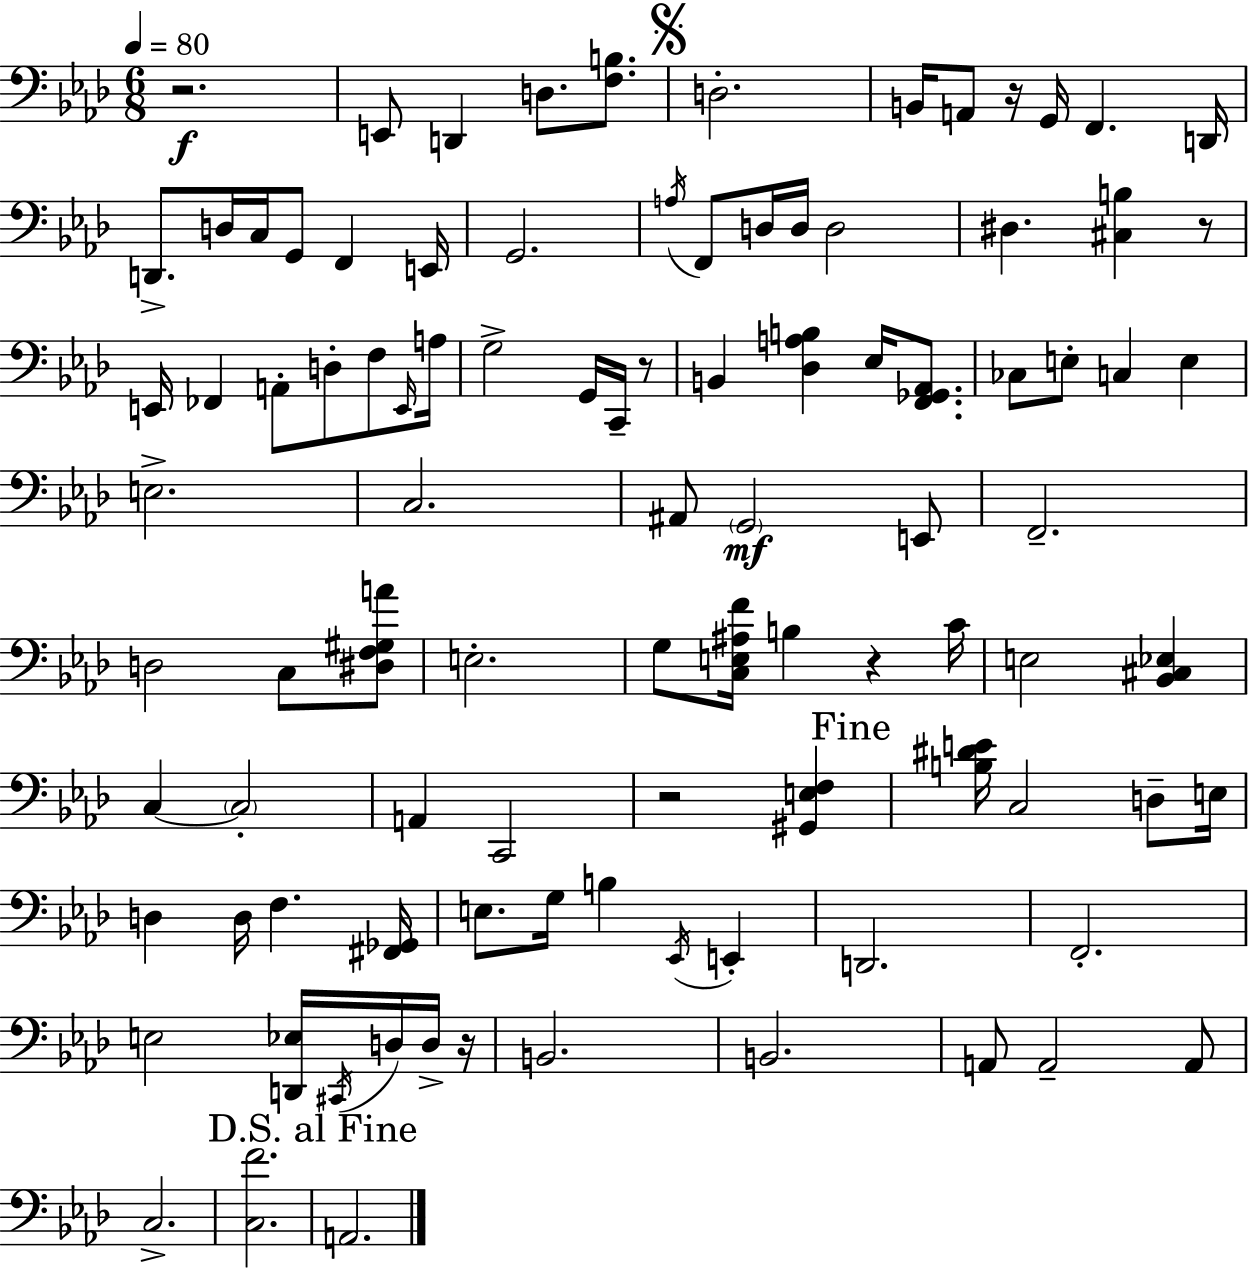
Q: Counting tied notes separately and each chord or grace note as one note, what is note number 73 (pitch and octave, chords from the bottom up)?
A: G3